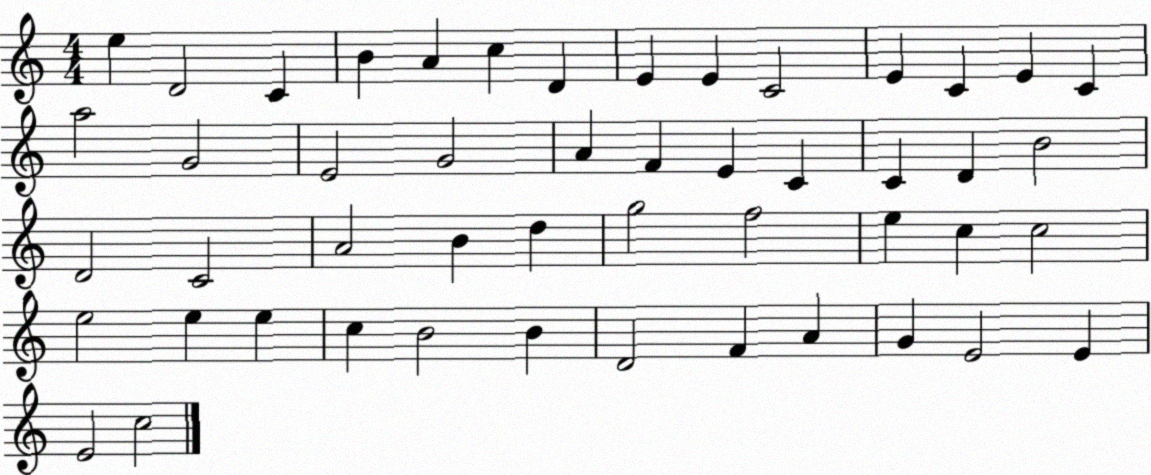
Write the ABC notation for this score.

X:1
T:
M:4/4
L:1/8
K:C
e2 D4 C2 | B2 A2 c2 D2 | E2 E2 C4 | E2 C2 E2 C2 |
a4 G4 | E4 G4 | A2 F2 E2 C2 | C2 D2 B4 |
D4 C4 | A4 B2 d2 | g4 f4 | e2 c2 c4 |
e4 e2 e2 | c2 B4 B2 | D4 F2 A2 | G2 E4 E2 |
E4 c4 |]